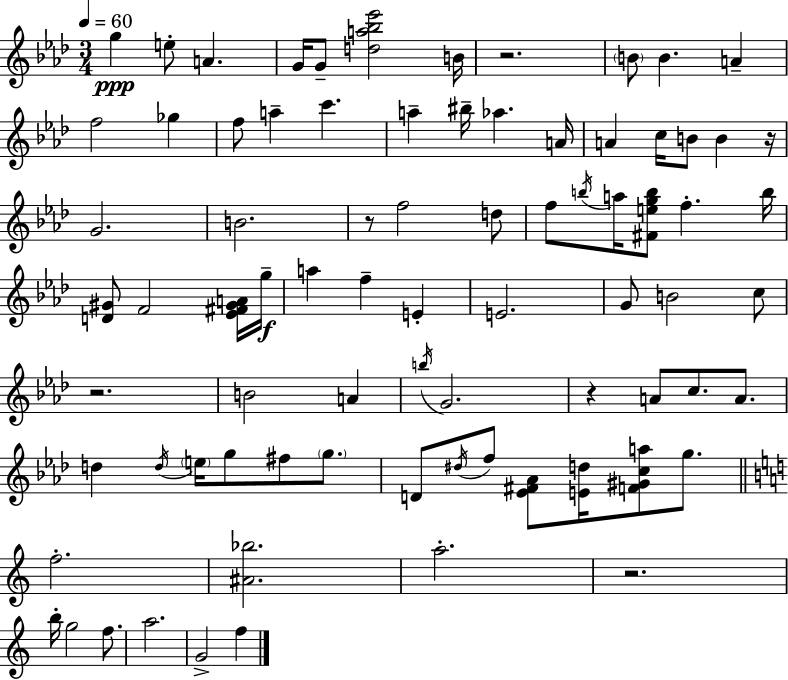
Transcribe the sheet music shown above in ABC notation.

X:1
T:
M:3/4
L:1/8
Q:1/4=60
K:Fm
!ppp!g2 .=e =A3 | G/2 !tenuto!G [=d=abe']4 =B/2 | z6 | =B =B3 !tenuto!=A2 |
f4 _g2 | f !tenuto!=a2 c'3 | !tenuto!=a2 !tenuto!^b/2 _a3 =A/2 | =A2 c/2 =B =B2 z/2 |
G6 | =B6 | z f4 =d | f {/=b/2} =a/2 [^F=eg=b] .=f3 =b/2 |
[=D^G] F4 [E^F^G=A]/2 !f!!tenuto!=g/2 | =a2 !tenuto!f2 .=E2 | =E6 | G =B4 c |
z6 | =B4 =A2 | {/=b/2} G6 | z2 =A c3/2 =A3/2 |
=d2 {/=d/2} =e/2 g ^f g3/2 | =D {/^d/2} f [E^FA] [=E=d]/2 [=F^Gc=a] =g3/2 ||
K:C
.f6 | [^A_b]6 | .a6 | z6 |
.b/2 g4 f3/2 | a6 | !accent!G4 f2 |]